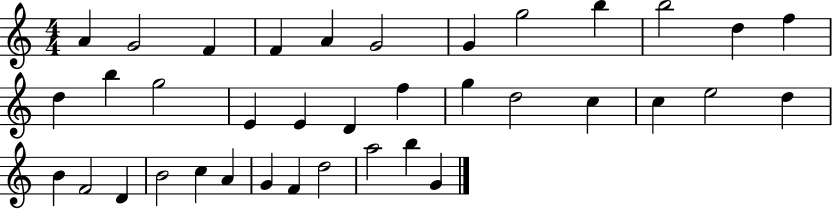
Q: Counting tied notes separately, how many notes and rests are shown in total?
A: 37